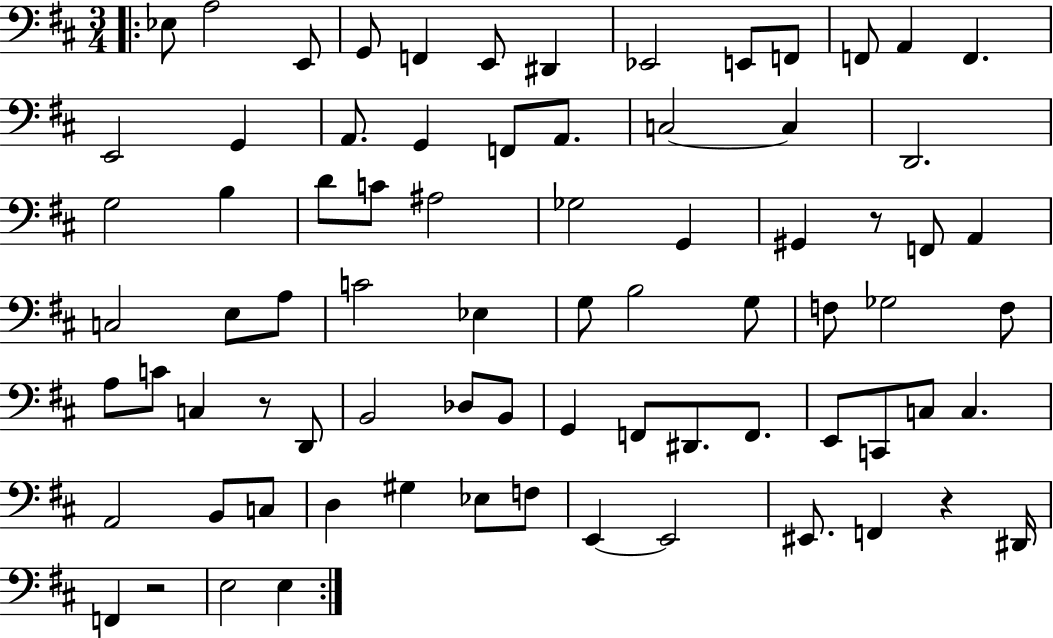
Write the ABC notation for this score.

X:1
T:
M:3/4
L:1/8
K:D clef=bass
|: _E, A,4 =E,, | G,, =F,,2 E,, ^D,,2 | _E,,4 =E,, =F,, | =F,, A,,2 =F,,3 |
E,,4 G,,2 | A,,3/2 G,,2 =F,, A,,3/2 | =C,4- =C,2 | D,,6 |
G,4 B,2 | D =C ^A,4 | _G,4 =G,,2 | ^G,,2 z =F,, A,,2 |
=C,4 E, A, | =C4 _E,2 | G, B,4 G, | =F, _G,4 =F, |
A, =C =C,2 z D,, | B,,4 _D, B,, | G,,2 =F,, ^D,,3/2 =F,,3/2 | E,, =C,, =C, =C,3 |
A,,4 B,, =C, | D,2 ^G,2 _E, =F, | E,,2- E,,4 | ^E,,3/2 =F,,2 z2 ^D,,/2 |
=F,,2 z4 | E,4 E,2 :|